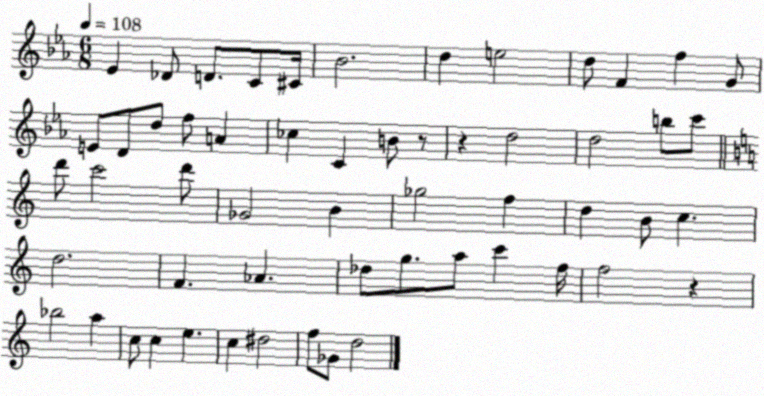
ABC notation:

X:1
T:
M:6/8
L:1/8
Q:1/4=108
K:Eb
E2 _D =D3/2 C ^C/2 | B6 | d2 =e4 | d F2 f2 G |
=E D d f =A2 | _c2 =C2 =B z | z2 d4 | d4 =b c' ||
K:C
d' c'4 d' | _G4 B2 | _g4 f2 | d2 B c3 |
d6 | F3 _A3 | _d g3/2 a c'2 f/2 | f4 z2 |
_b4 a2 | c c2 e3 | c2 ^d4 | f _G d4 |]